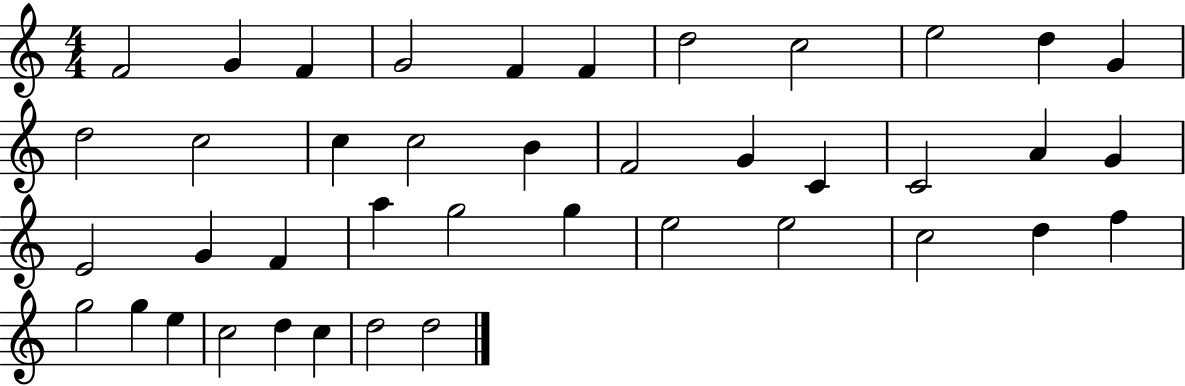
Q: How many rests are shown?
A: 0